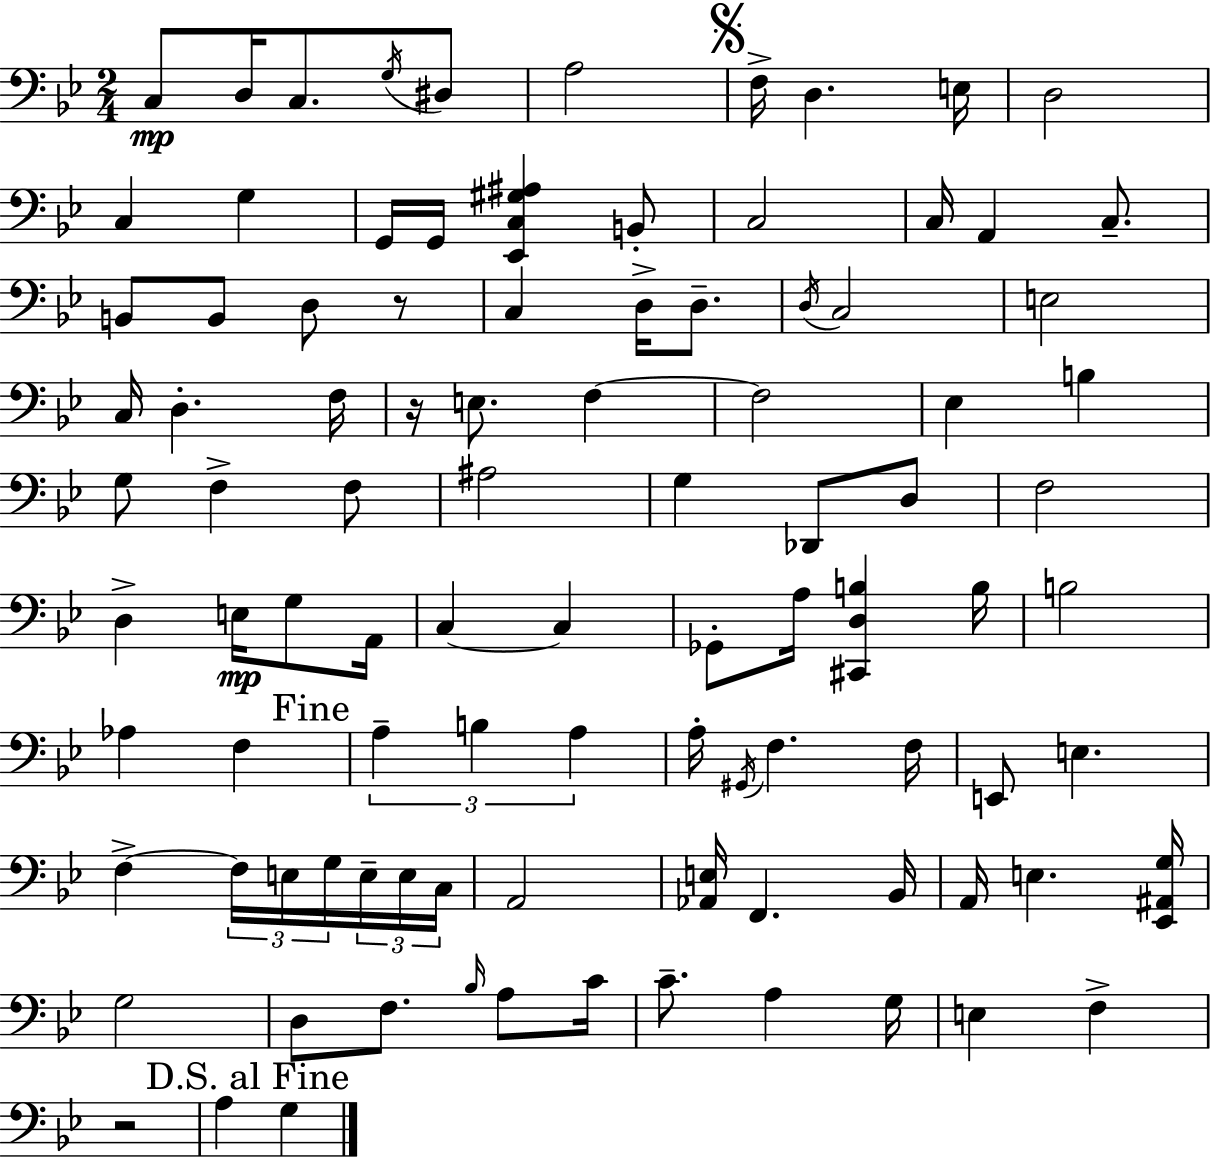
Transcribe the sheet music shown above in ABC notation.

X:1
T:
M:2/4
L:1/8
K:Bb clef=bass
!mp!C, D,/2 C,3/2 {/G,/2} ^D, | A,4 !segno!| !accent!F,/2 D,3 =E,/2 | D,4 |
C,2 G,2 | G,,/2 G,,/2 [E,,C,^G,^A,]2 .=B,, | C,4 | C,/2 A,,2 !tenuto!C,3/2 |
=B,, =B,, D, z | C,2 !accent!D,/2 !tenuto!D,3/2 | {/D,/2} C,4 | =E,4 |
C,/2 .D,3 F,/2 | z/2 =E,3/2 F,2- | F,4 | E,2 =B,2 |
G, !accent!F,2 F, | ^A,4 | G,2 _D,, =D, | F,4 |
!accent!D,2 !mp!=E,/2 G, A,,/2 | C,2- C,2 | ._G,, A,/2 [^C,,D,=B,]2 =B,/2 | =B,4 |
_A,2 F,2 "^Fine"| (3!tenuto!A,2 =B,2 A,2 | .A,/2 {/^G,,/2} F,3 F,/2 | =E,, =E,3 |
!accent!F,2- (3F,/2 =E,/2 G,/2 (3!tenuto!=E,/2 =E,/2 C,/2 | A,,4 | [_A,,=E,]/2 F,,3 B,,/2 | A,,/2 =E,3 [_E,,^A,,G,]/2 |
G,4 | D, F,3/2 {B,/2} A, C/2 | !tenuto!C3/2 A,2 G,/2 | =E,2 !accent!F,2 |
z4 | A,2 G,2 "^D.S. al Fine"|]